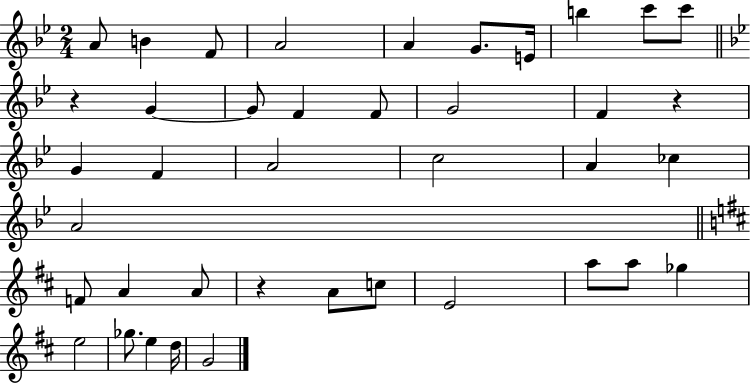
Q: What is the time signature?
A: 2/4